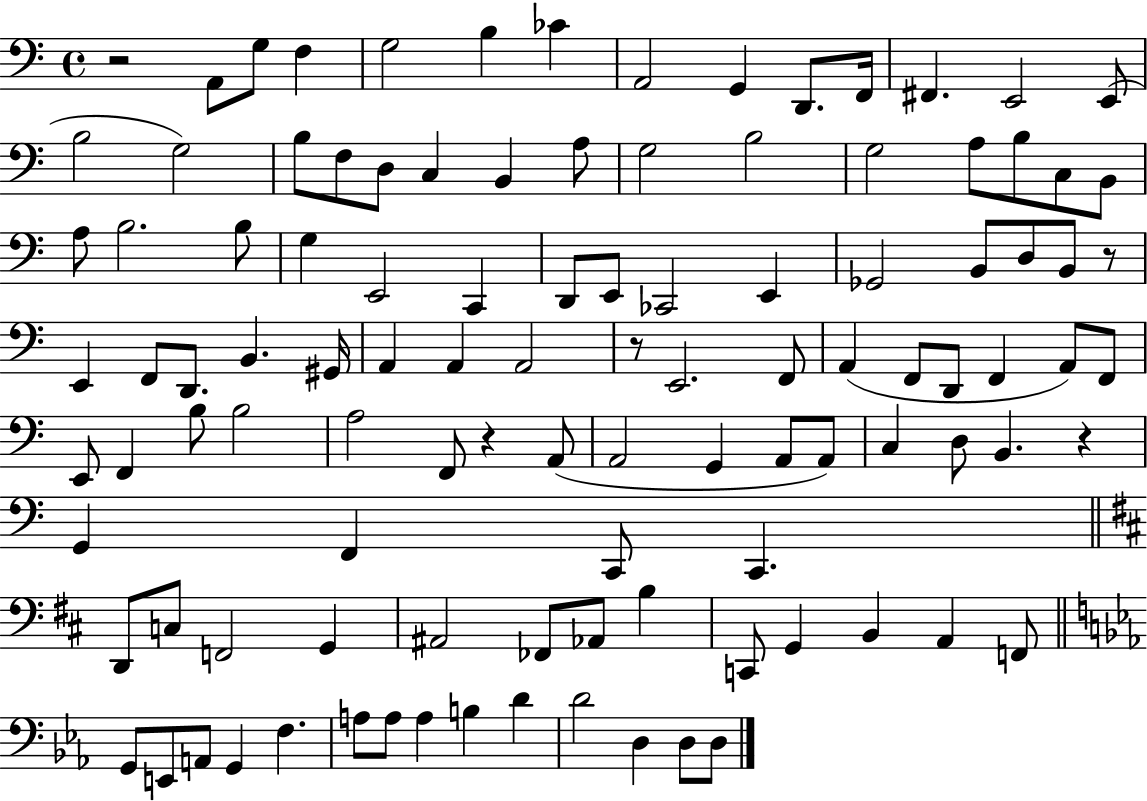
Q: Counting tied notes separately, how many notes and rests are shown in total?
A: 108